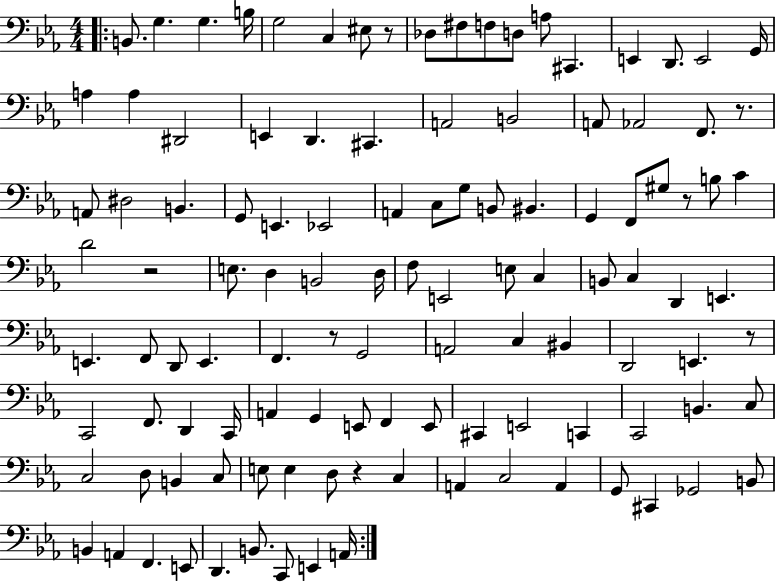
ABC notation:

X:1
T:
M:4/4
L:1/8
K:Eb clef=bass
|: =B,,3/2 G,3 G,3 =B,/2 | G,4 C,2 ^E, z | _D, ^F, =F, =D, =A, ^C,,3 | =E,,2 D,,3/2 =E,,4 G,,/2 |
=A,2 =A,2 ^D,,4 | =E,,2 D,,3 ^C,,3 | =A,,4 =B,,4 | =A,, _A,,4 F,,3/2 z3/2 |
=A,, ^D,4 =B,,3 | G,, =E,,3 _E,,4 | =A,,2 C, G, =B,, ^B,,3 | G,,2 F,, ^G, z =B, C2 |
D4 z4 | =E,3/2 D,2 =B,,4 D,/2 | F, =E,,4 =E, C,2 | =B,, C,2 D,,2 =E,,3 |
=E,,3 F,, D,, =E,,3 | F,,3 z G,,4 | =A,,4 C,2 ^B,,2 | D,,4 =E,,3 z |
C,,4 F,,3/2 D,,2 C,,/2 | =A,,2 G,,2 =E,, F,,2 =E,, | ^C,,2 =E,,4 =C,,2 | C,,4 =B,,3 C, |
C,4 D, =B,,2 C, | =E, =E,2 D, z2 C,2 | =A,,2 C,4 =A,,2 | G,, ^C,,2 _G,,4 =B,, |
=B,,2 =A,,2 F,,3 =E,, | D,,3 =B,,3/2 C,, =E,,2 =A,,/2 :|